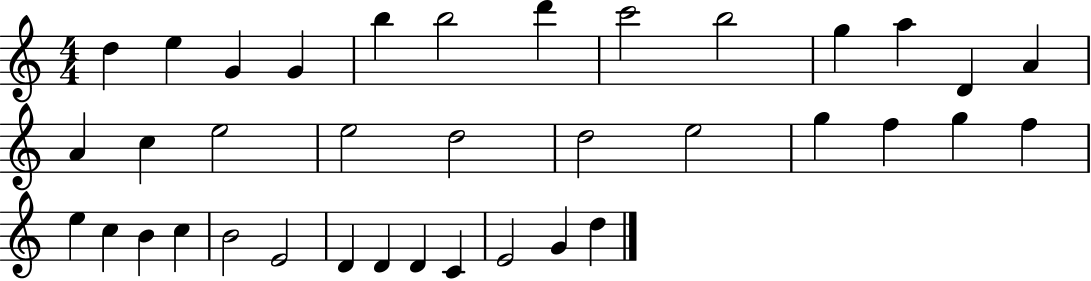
D5/q E5/q G4/q G4/q B5/q B5/h D6/q C6/h B5/h G5/q A5/q D4/q A4/q A4/q C5/q E5/h E5/h D5/h D5/h E5/h G5/q F5/q G5/q F5/q E5/q C5/q B4/q C5/q B4/h E4/h D4/q D4/q D4/q C4/q E4/h G4/q D5/q